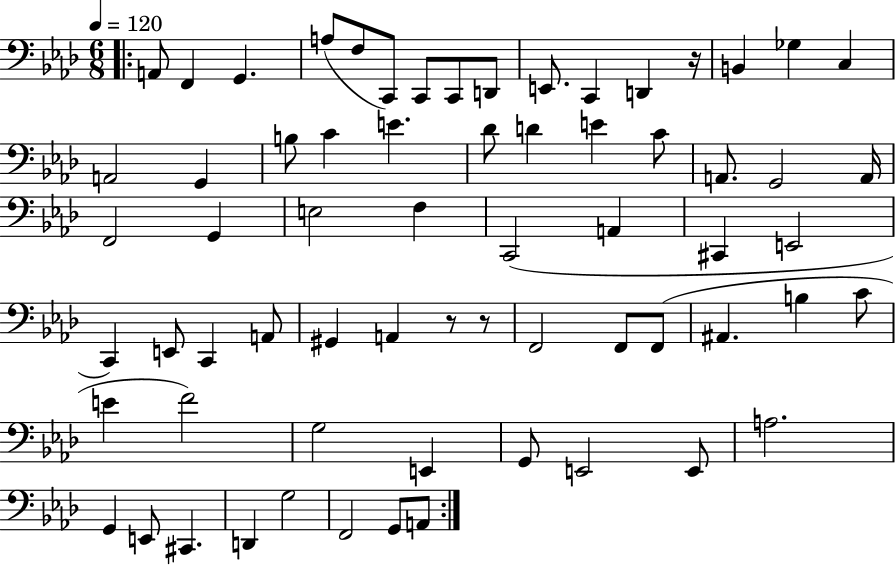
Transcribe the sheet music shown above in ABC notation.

X:1
T:
M:6/8
L:1/8
Q:1/4=120
K:Ab clef=bass
|: =A,, F,,2 G,,3 | (=A, F, C,,) C,, C,, =D,, | =E,,3/2 C,,2 =D,,2 z/2 | =B,,2 _G,2 C,2 |
=A,,4 G,,2 | =B, C2 =E3 | D =D2 =E2 C | =A,,3/2 G,,4 =A,,/2 |
F,,4 G,,2 | =E,4 F,2 | (C,,4 =A,,2 | ^C,,2 =E,,4 |
C,,2) =E,, C,,2 =A,, | ^G,,2 =A,,2 z z | F,,4 F,, (F,, | ^A,,3 =B,2 C |
=E2 F4) | G,4 =E,,2 | G,, =E,,4 =E,, | =A,6 |
G,,2 =E,, ^C,,3 | =D,,2 G,4 | F,,4 G,, =A,, :|